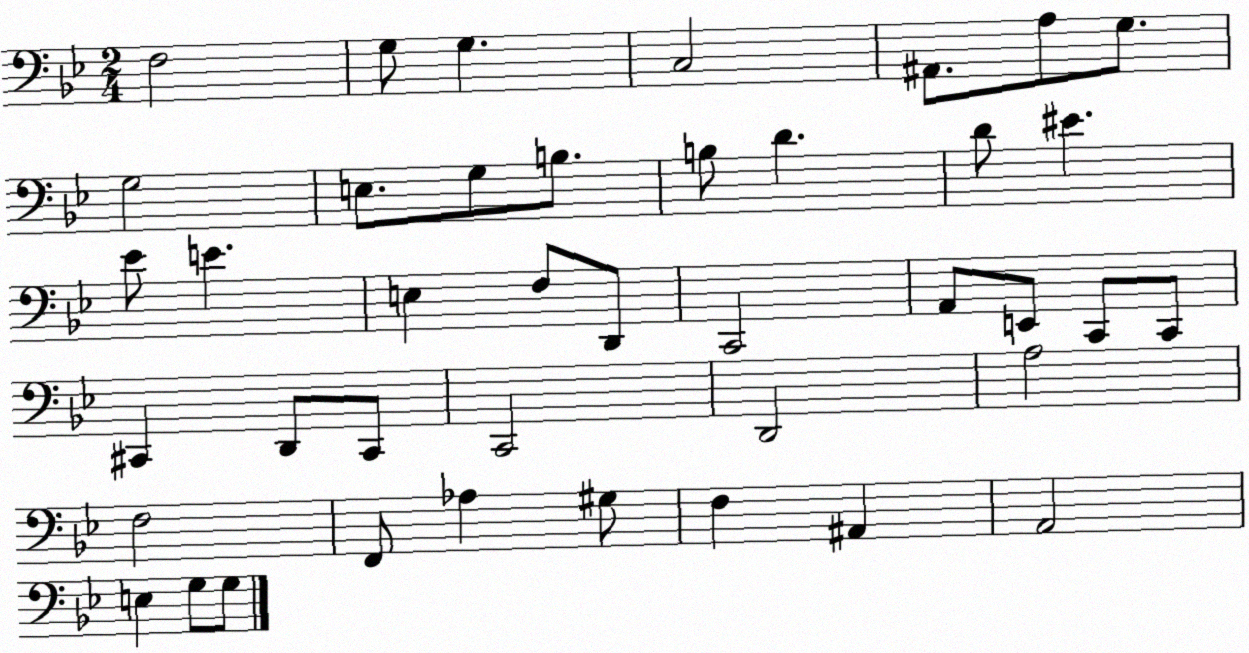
X:1
T:
M:2/4
L:1/8
K:Bb clef=bass
F,4 | G, G,3 | C,4 | ^A,,3/2 =A, G,3/2 |
G,4 | =E,3/2 G, =B,3/2 | =B, D3 | D ^E3 |
E =E3 | =E,2 F, D,, | C,,4 | A,, =E,, C,, C,, |
^C,,2 D,, ^C,, | C,,4 | D,,4 | A,4 |
F,4 | F,, _A,2 ^G, | F,2 ^A,,2 | A,,4 |
=E,2 G, G, |]